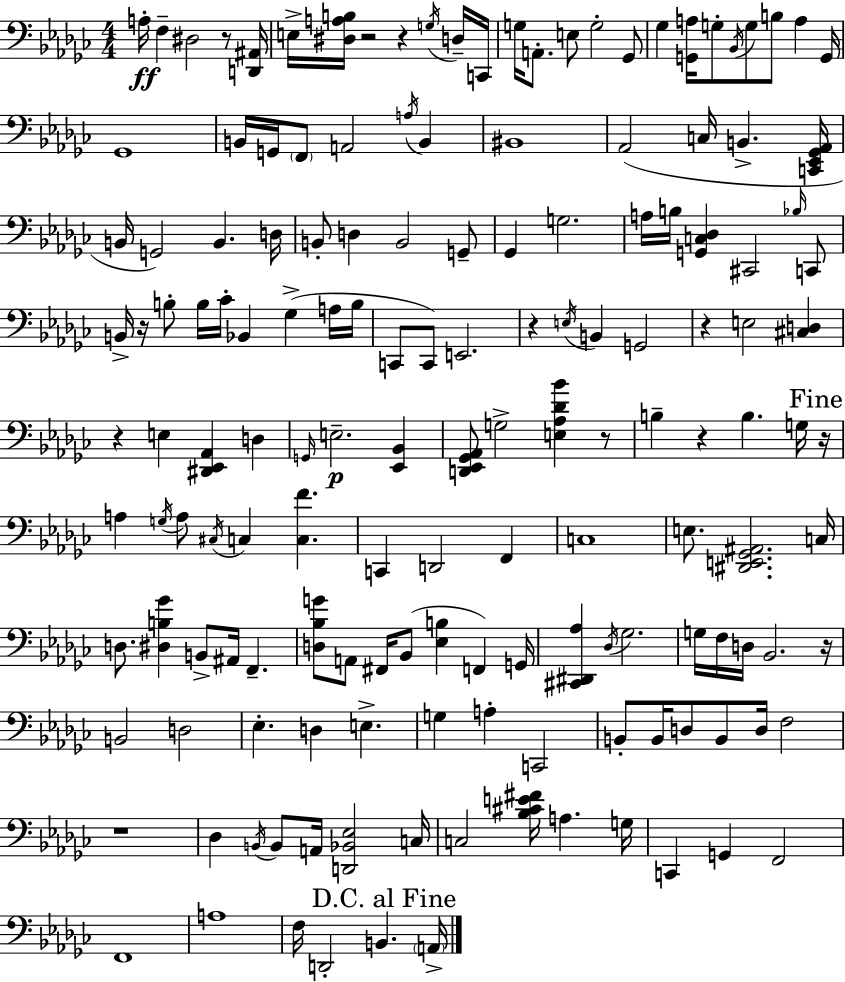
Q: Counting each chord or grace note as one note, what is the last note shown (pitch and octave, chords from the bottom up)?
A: A2